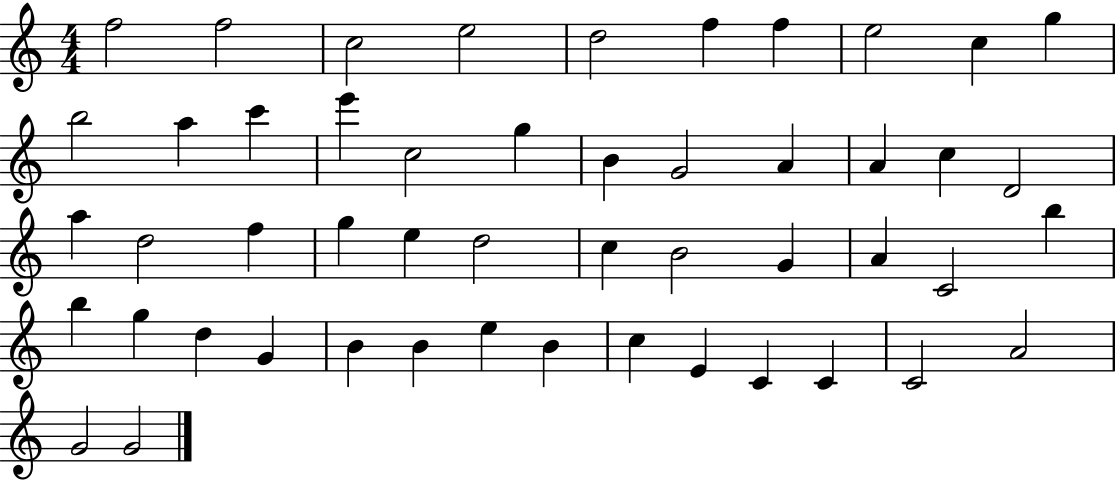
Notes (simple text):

F5/h F5/h C5/h E5/h D5/h F5/q F5/q E5/h C5/q G5/q B5/h A5/q C6/q E6/q C5/h G5/q B4/q G4/h A4/q A4/q C5/q D4/h A5/q D5/h F5/q G5/q E5/q D5/h C5/q B4/h G4/q A4/q C4/h B5/q B5/q G5/q D5/q G4/q B4/q B4/q E5/q B4/q C5/q E4/q C4/q C4/q C4/h A4/h G4/h G4/h